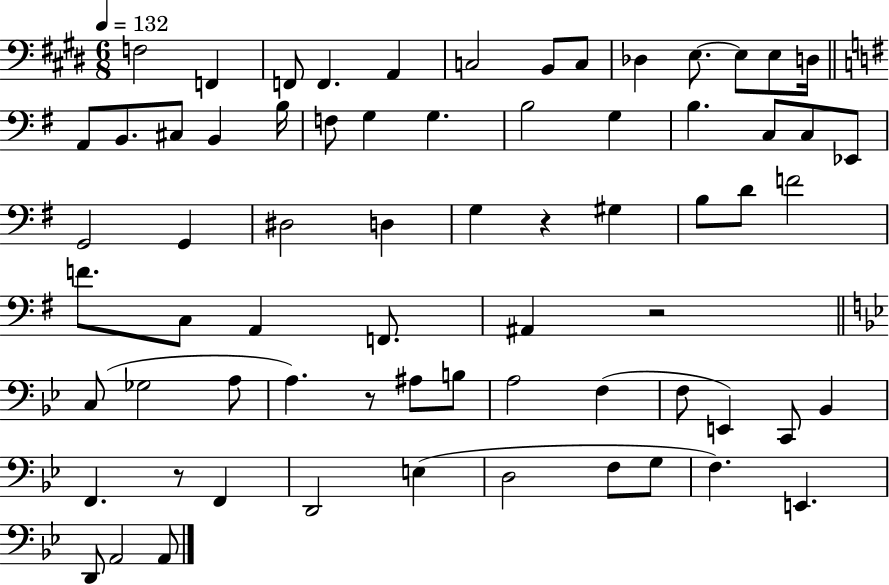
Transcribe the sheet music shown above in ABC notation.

X:1
T:
M:6/8
L:1/8
Q:1/4=132
K:E clef=bass
=F,4 =F,,2 | =F,, =F,,3 A,,2 | =C,4 B,, =C, | _D,2 E,3/2- E, E, =D,/2 ||
K:G clef=bass
A,, B,,3/2 ^C, B,,2 B,/2 | =F, G,2 G,3 | B,4 G,2 | B,3 C, C, _E,, |
G,,4 G,,2 | ^D,4 =D,2 | G,2 z2 ^G,2 | B, D =F4 |
=F3/2 C, A,,2 =F,,3/2 | ^A,,2 z4 ||
K:Gm clef=bass
(C, _G,4 A, | A,3) z ^A, =B, | A,4 (F,2 | F, =E,,2) C,, B,,2 |
F,,3 z F,,2 | D,,4 (=E,2 | D,4 F, G, | F,3) =E,,3 |
D,, A,,4 A,, |]